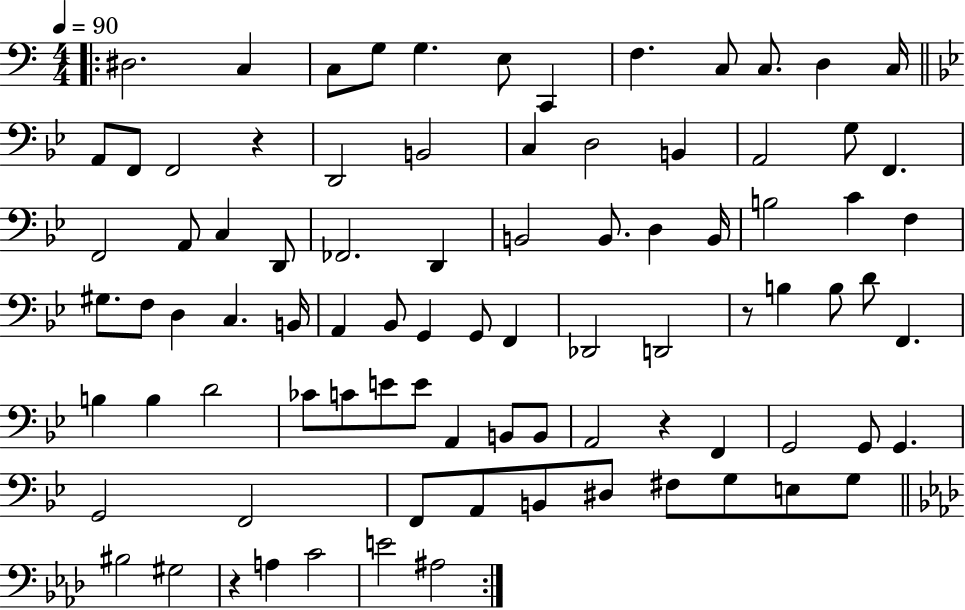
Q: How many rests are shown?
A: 4